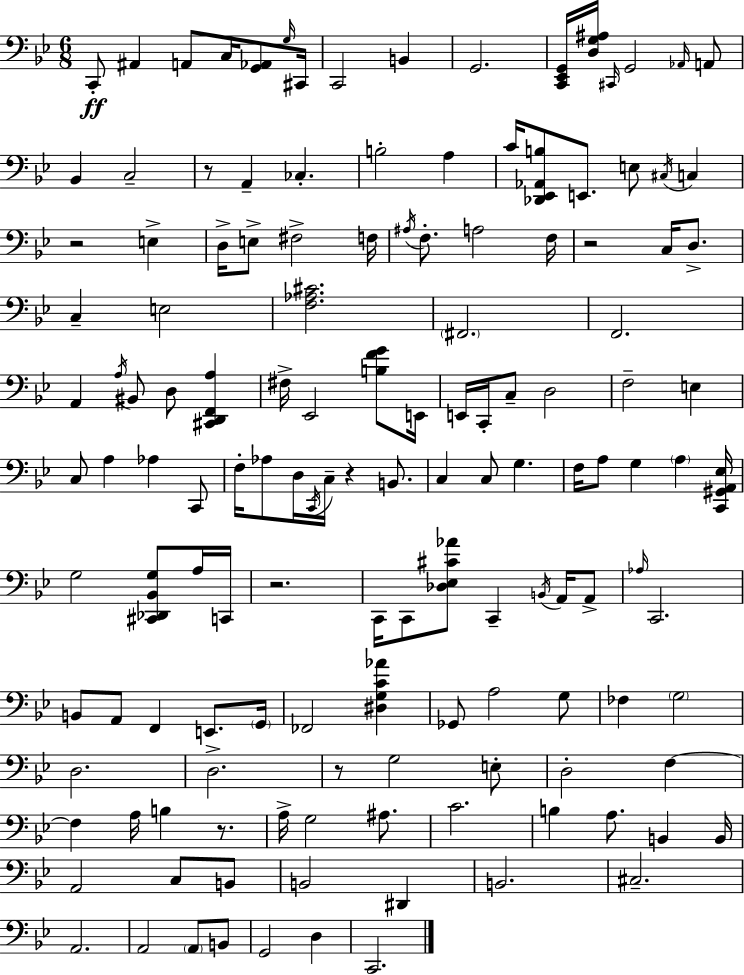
X:1
T:
M:6/8
L:1/8
K:Bb clef=bass
!ff!.C,, ^A,,2 =A,, C,/2 [G,,_A,,] {G,/2} ^C,,/2 | C,,4 =B,,2 | G,,6 | [C,,E,,G,,]/2 [D,G,^A,]/2 {^C,,/2} G,,4 {_A,,/2} =A,, |
B,,2 !tenuto!C,4 | z !tenuto!A,,2 ._C,3 | .=B,4 A,2 | C/2 [_D,,E,,_A,,=B,] =E,,3/2 =E, {/^C,/2} =C,2 |
z4 !accent!=E,2 | !accent!D,/2 !accent!=E, !accent!^F,4 =F,/2 | {/^A,/2} .F,3/2 =A,4 F,/2 | z4 C,/2 !accent!D,3/2 |
!tenuto!C,2 =E,4 | [F,_A,^C]6 | ^F,,6 | F,,6 |
A,,2 {/A,/2} ^B,, D, [^C,,D,,F,,A,]2 | !accent!^F,/2 E,,4 [=B,=FG] =E,,/2 | =E,,/2 .C,,/2 !tenuto!C, D,4 | !tenuto!F,4 =E,2 |
C, A,2 _A,2 C,, | .F,/2 _A, D,/2 {/C,,/2} !tenuto!C,/2 z2 =B,,3/2 | C,2 C, G,3 | F,/2 A, G,2 A,2 [C,,^G,,A,,E,]/2 |
G,4 [^C,,_D,,B,,G,] A,/2 =C,,/2 | z6 | C,,/2 C,, [_D,E,^C_A] !tenuto!=C,,2 {/=B,,/2} =A,,/2 !accent!=A,, | {_A,/2} C,,6 |
=B,, A,, F,,2 =E,,3/2 G,,/2 | _F,,4 [^D,G,C_A]2 | _G,, A,4 =G, | _F,2 G,4 |
D,6 | !accent!D,6 | z G,4 .=E, | .D,4 F,2- |
F,2 A,/2 =B,2 z3/2 | !accent!A,/2 G,4 ^A,3/2 | C6 | =B,2 A,3/2 =B,,2 =B,,/2 |
A,,4 C, =B,, | =B,,4 ^D,,2 | =B,,6 | !tenuto!^C,6 |
A,,6 | A,,4 A,, =B,, | G,,4 D,2 | C,,6 |]